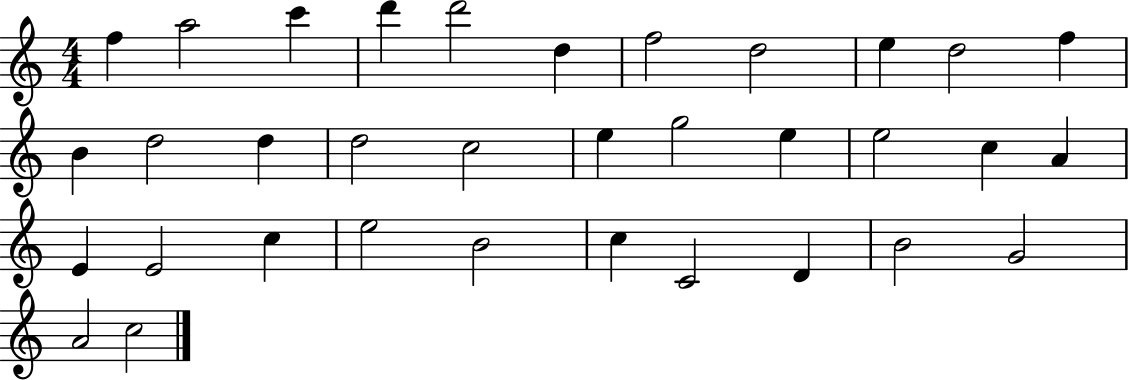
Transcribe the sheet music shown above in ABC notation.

X:1
T:
M:4/4
L:1/8
K:C
f2 a4 c'2 | d'2 d'4 d2 | f4 d4 | e2 d4 f2 |
B2 d4 d2 | d4 c4 | e2 g4 e2 | e4 c2 A2 |
E2 E4 c2 | e4 B4 | c2 C4 D2 | B4 G4 |
A4 c4 |]